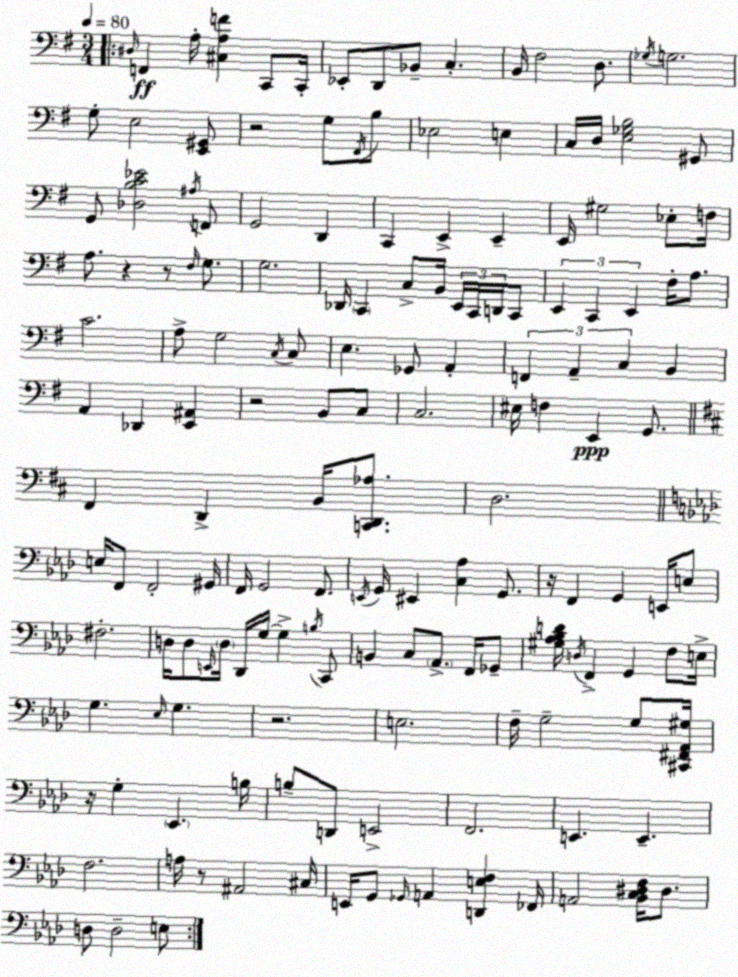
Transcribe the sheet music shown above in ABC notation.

X:1
T:
M:3/4
L:1/8
Q:1/4=80
K:Em clef=bass
|: {^D,/2} !ff!=F,,2 .A,/2 [^C,A,=F]2 =C,, .=C,,/2 | ._E,, D,, !tenuto!_B,, .C,3 | B,,/2 F,4 D,3/2 | {/_G,/2} =G,6 |
.G, E,4 [E,,^G,,] | z4 G, {/F,,/2} B, | _E,4 =E,2 | C,/2 D,/2 [E,_G,B,]4 ^G,, |
G,, [_D,B,C_E]4 {/^A,/2} =F,, | G,,4 D,,2 | C,,2 !accent!E,,2 !tenuto!E,,2 | E,,/2 ^G,4 ._E, =F,/2 |
A,3/2 z2 z {F,/2} G,3/2 | G,6 | _D,,/2 C,,2 !accent!C, B,,/2 (3E,,/2 C,,/2 =D,,/2 C,, | (3E,,2 C,,2 E,,2 .F,/2 A,3/2 |
C6 | !accent!A, G,4 {/C,/2} C, | E,3 _G,, .A,,2 | (3=F,,2 !tenuto!A,,2 C,2 B,,2 |
A,,2 _D,,2 [E,,^A,,]2 | z4 B,, C, | C,6 | ^E,/2 =F,2 !ppp!=E,,2 G,,3/2 ||
K:D clef=bass
F,,2 !accent!D,,2 B,,/2 [=C,,D,,_A,]3/2 | D,6 ||
K:Fm clef=bass
=E,/2 F,, .F,,4 ^G,,/2 | F,,/2 G,,4 F,,3/2 | {/=E,,/2} G,,/2 ^E,,2 [C,A,]2 G,,3/2 | z/2 F,,2 G,,2 =E,,/2 =E, |
.^F,6 | =D,/2 =D, {=E,,/2} =D,/2 _D,,/2 G,/2- !accent!G,2 {/=B,/2} C,, | =B,,2 C, !accent!A,,3/2 F,,/2 !tenuto!_G,, | [^G,A,B,=D]/2 {/=D,/2} !accent!F,,2 =G,,2 F, !accent!=E,/2 |
G,3 {E,/2} G,3 | z6 | =E,6 | !tenuto!F,/2 !tenuto!G,4 G, [^C,,^F,,A,,^G,]/2 |
z/2 .G,2 E,,3 =B,/2 | !tenuto!=B, =D,, !accent!=E,,4 | F,,6 | =E,,3 !tenuto!=E,,3 |
F,6 | =A,/2 z ^A,,4 ^C,/2 | =E,,/2 G,, {_G,,/2} =A,,2 [=D,,=E,F,]2 _F,,/2 | =A,,4 [B,,C,^D,F,]/2 ^D,3/2 |
=D, !tenuto!=D,4 =E, :|